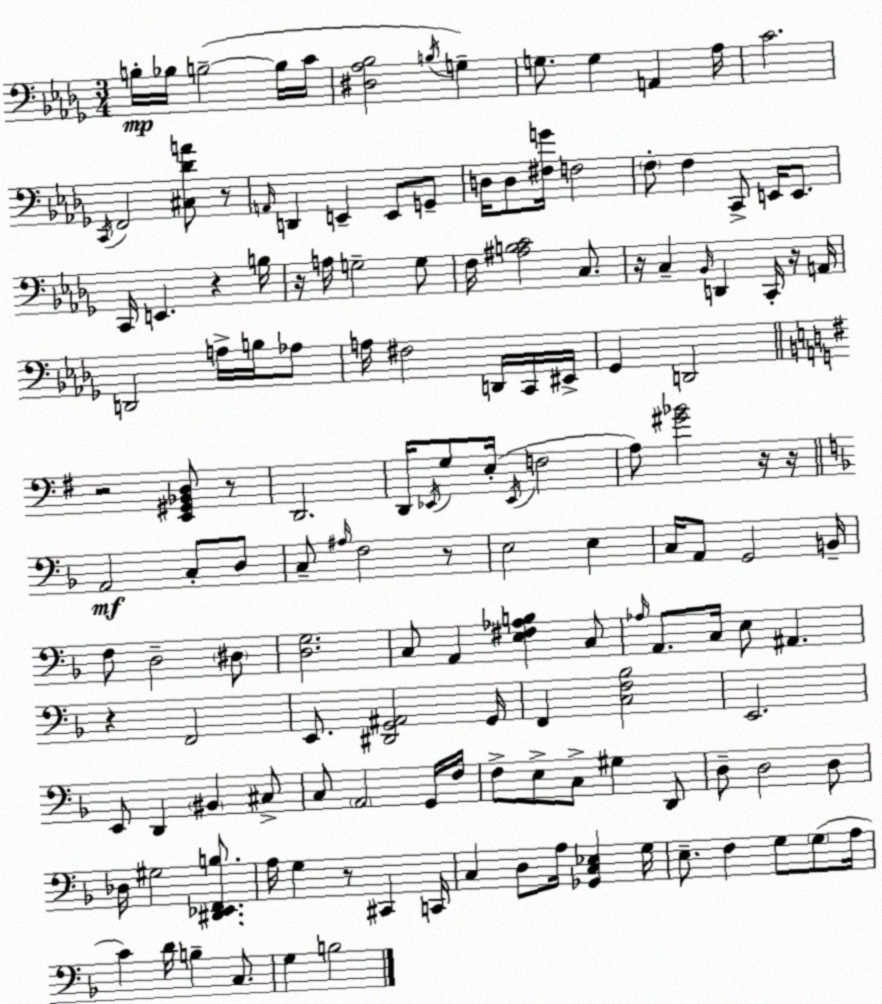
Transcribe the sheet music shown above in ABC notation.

X:1
T:
M:3/4
L:1/8
K:Bbm clef=bass
!mp!.=B,/2 _B,/2 (!tenuto!=B,4- =B,/2 C/2 | [^D,A,B,]4 {/=B,/2} !tenuto!=G,2) | =G,3/2 =G,2 =A,,2 _A,/2 | C6 |
{/C,,/2} F,,4 [^C,D=A] z | {=A,,/2} =D,,2 !tenuto!=E,,2 =E,, !tenuto!=G,, | =D,/2 =D, [^F,=G]/2 =F,4 | .F, F,2 !accent!C,, =E,,/2 =E,,3/2 |
C,,/2 =E,,3 z2 =B,/2 | z/2 =A,/2 !tenuto!=G,4 =G, | F,/2 [^A,=B,C]4 C,3/2 | z/2 !tenuto!C,2 {B,,/2} =D,,2 .C,,/2 z/2 =A,,/2 |
=D,,4 !accent!=A,/2 =B,/2 _A, | =A,/2 ^F,4 =D,,/2 C,,/2 !accent!^E,,/2 | G,,2 =D,,4 ||
K:G clef=bass
z4 [E,,^G,,_B,,D,] z | D,,6 | D,,/2 {/_E,,/2} G, (.=E,/2 {/_E,,/2} =F,4 | A,) [^G_B]4 z/2 z/2 ||
K:Dm clef=bass
!mf!A,,4 .C, D, | !tenuto!C, {^A,/2} F,4 z | E,4 E,2 | C,/2 A,, G,,4 !tenuto!=B,,/2 |
F, !tenuto!D,4 ^D, | [D,G,]6 | C, A,,2 [E,^F,_A,=B,]2 C, | {_A,/2} =A,,3/2 C,/2 E, ^A,,3 |
z2 F,,4 | E,,3/2 [^D,,G,,^A,,]4 G,,/2 | F,,2 [C,F,B,]4 | E,,6 |
E,, D,,2 ^B,,2 !accent!^C, | C, A,,4 G,,/2 F,/2 | !accent!F, !accent!E, !accent!C, ^G,2 D,, | !tenuto!D, D,4 D, |
_D,/2 ^G,4 [^D,,_E,,F,,=B,]3/2 | A,/2 G,2 z ^C,,2 =C,,/2 | C,2 D, A,/2 [_G,,C,_E,]2 =G,/2 | !tenuto!E,3/2 F,2 G, (G, A,/2 |
C2) D/2 !tenuto!=B,2 C,3/2 | G,2 =B,4 |]